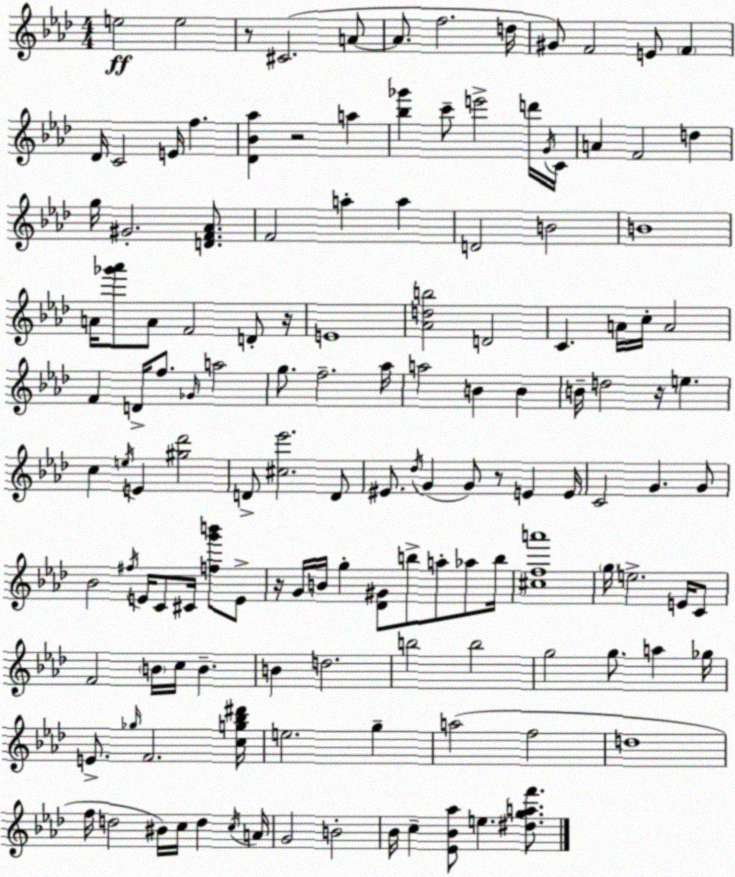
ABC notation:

X:1
T:
M:4/4
L:1/8
K:Ab
!ff!=e4 =e4 | z (^C6 =A- | =A3/2 f6 =d/2 | ^G) F4 =E F2 |
D/2 C4 =E/2 f3 | [DBa]2 z4 =a2 | [b_g']2 !tenuto!c' !accent!=e'4 =d'/2 {/=G/2} C/2 | =A2 F4 =d2 |
g/2 .^G6 [=DFA]3/2 | F4 .=a2 =a2 | =D4 =B4 | =B8 |
=A/2 [_g'_a'] =A F4 .=D z/2 | =E8 | [A=d=b]4 =D4 | C3 =A/2 .c/2 =A4 |
F2 !accent!=D/2 f3/2 {_G/2} =a4 | g3/2 !tenuto!f6 a/2 | =a4 =B2 =B2 | !tenuto!=B/2 =d4 z/2 =e3 |
c2 {/=e/2} =E2 [^gd']4 | !accent!=D [^ce']6 =D | ^E3/2 {/d/2} (G2 G) z =E2 =E/2 | C4 G3 G |
B4 {/^f/2} =E/2 C ^C/2 [=fg'=b'] !accent!=E | z/2 G/2 =B/2 .g2 [D^G] !accent!=b .=a _a =b/2 | [^cf=a']8 | g/2 !accent!=e6 =E/2 C |
F4 =B/2 c/2 !tenuto!=B3 | =B2 =d6 | =b4 =b4 | g4 g3/2 =a2 _g/2 |
!accent!=E3/2 {_g/2} F6 [c=gb^d']/2 | =e6 !tenuto!g2 | (=a4 f4 | =d8 |
f/2 =d4 ^B/2) c/2 =d2 {/c/2} =A/2 | G4 .=B4 | B/2 !tenuto!c2 [EBa] =e3 [^dg=af']3/2 |]